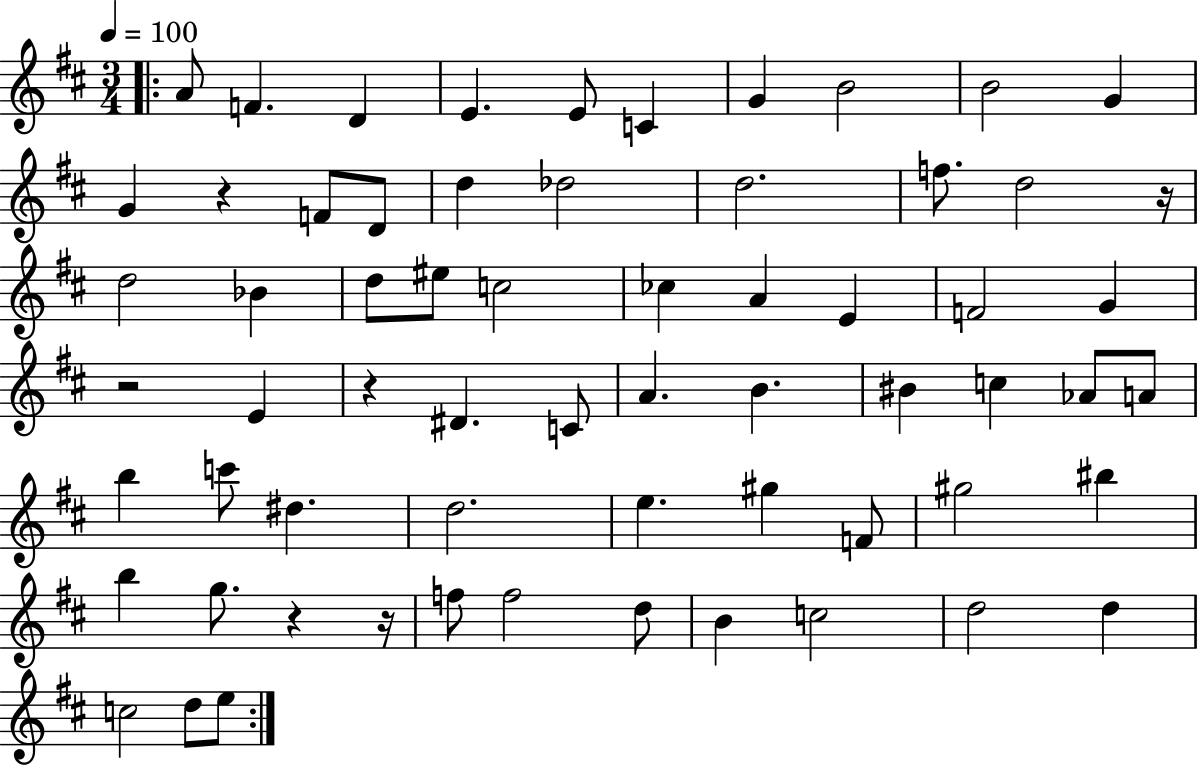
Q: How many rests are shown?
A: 6